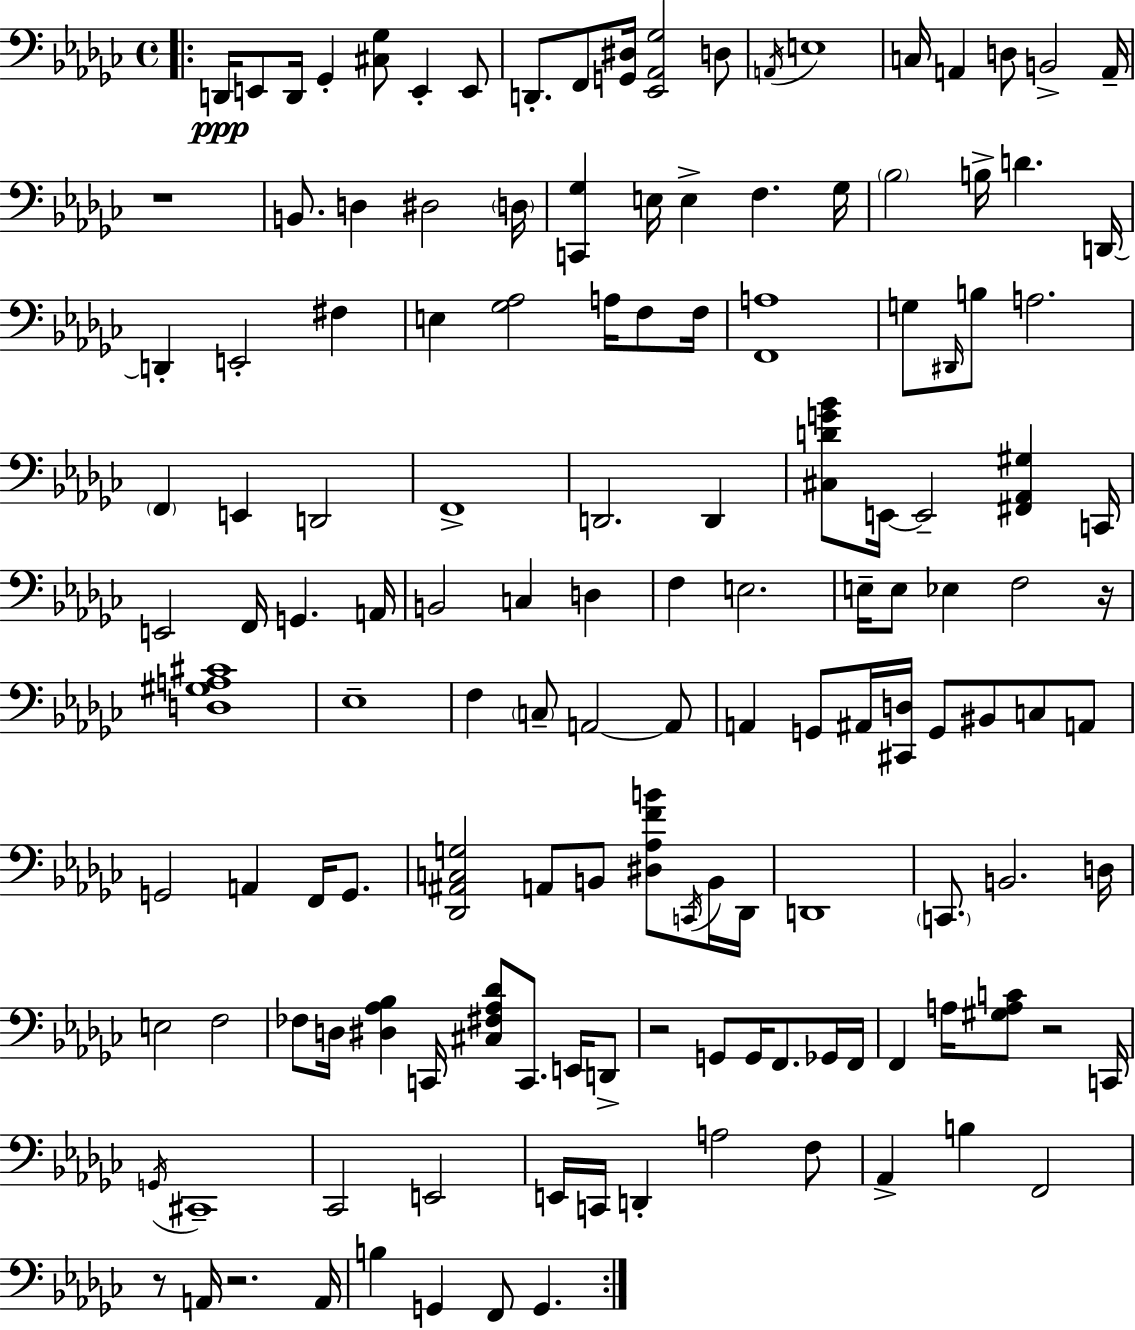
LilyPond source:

{
  \clef bass
  \time 4/4
  \defaultTimeSignature
  \key ees \minor
  \repeat volta 2 { \bar ".|:" d,16\ppp e,8 d,16 ges,4-. <cis ges>8 e,4-. e,8 | d,8.-. f,8 <g, dis>16 <ees, aes, ges>2 d8 | \acciaccatura { a,16 } e1 | c16 a,4 d8 b,2-> a,16-- | \break r1 | b,8. d4 dis2 \parenthesize d16 | <c, ges>4 e16 e4-> f4. ges16 | \parenthesize bes2 b16-> d'4. d,16~ | \break d,4-. e,2-. fis4 | e4 <ges aes>2 a16 f8 f16 | <f, a>1 | g8 \grace { dis,16 } b8 a2. | \break \parenthesize f,4 e,4 d,2 | f,1-> | d,2. d,4 | <cis d' g' bes'>8 e,16~ e,2-- <fis, aes, gis>4 c,16 | \break e,2 f,16 g,4. a,16 | b,2 c4 d4 | f4 e2. | e16-- e8 ees4 f2 r16 | \break <d gis a cis'>1 | ees1-- | f4 \parenthesize c8-- a,2~ a,8 | a,4 g,8 ais,16 <cis, d>16 g,8 bis,8 c8 a,8 | \break g,2 a,4 f,16 g,8. | <des, ais, c g>2 a,8 b,8 <dis aes f' b'>8 \acciaccatura { c,16 } b,16 des,16 | d,1 | \parenthesize c,8. b,2. d16 | \break e2 f2 | fes8 d16 <dis aes bes>4 c,16 <cis fis aes des'>8 c,8. e,16 d,8-> | r2 g,8 g,16 f,8. ges,16 f,16 | f,4 a16 <gis a c'>8 r2 c,16 | \break \acciaccatura { g,16 } cis,1-- | ces,2 e,2 | e,16 c,16 d,4-. a2 f8 | aes,4-> b4 f,2 | \break r8 a,16 r2. a,16 | b4 g,4 f,8 g,4. | }
}